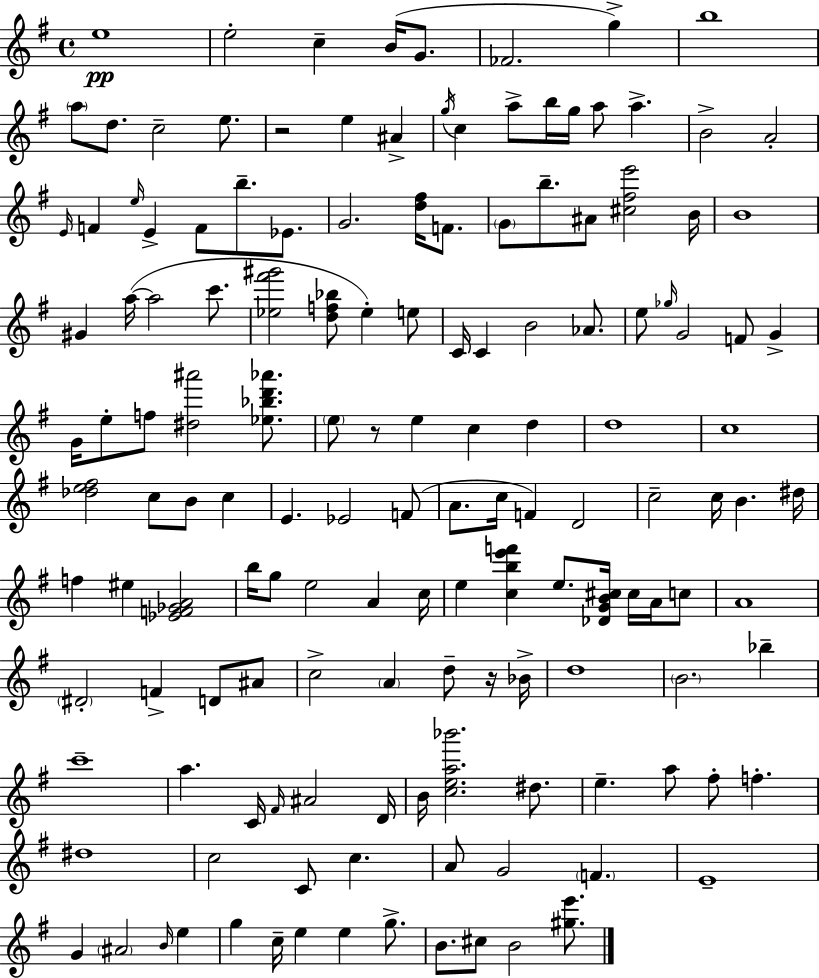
E5/w E5/h C5/q B4/s G4/e. Fb4/h. G5/q B5/w A5/e D5/e. C5/h E5/e. R/h E5/q A#4/q {G5/s} C5/q A5/e B5/s G5/s A5/e A5/q. B4/h A4/h {E4/s} F4/q {E5/s} E4/q F4/e B5/e. Eb4/e. G4/h. [D5,F#5]/s F4/e. G4/e B5/e. A#4/e [C#5,F#5,E6]/h B4/s B4/w G#4/q A5/s A5/h C6/e. [Eb5,F#6,G#6]/h [D5,F5,Bb5]/e Eb5/q E5/e C4/s C4/q B4/h Ab4/e. E5/e {Gb5/s} G4/h F4/e G4/q G4/s E5/e F5/e [D#5,A#6]/h [Eb5,Bb5,D6,Ab6]/e. E5/e R/e E5/q C5/q D5/q D5/w C5/w [Db5,E5,F#5]/h C5/e B4/e C5/q E4/q. Eb4/h F4/e A4/e. C5/s F4/q D4/h C5/h C5/s B4/q. D#5/s F5/q E#5/q [Eb4,F4,Gb4,A4]/h B5/s G5/e E5/h A4/q C5/s E5/q [C5,B5,E6,F6]/q E5/e. [Db4,G4,B4,C#5]/s C#5/s A4/s C5/e A4/w D#4/h F4/q D4/e A#4/e C5/h A4/q D5/e R/s Bb4/s D5/w B4/h. Bb5/q C6/w A5/q. C4/s {F#4/s} A#4/h D4/s B4/s [C5,E5,A5,Bb6]/h. D#5/e. E5/q. A5/e F#5/e F5/q. D#5/w C5/h C4/e C5/q. A4/e G4/h F4/q. E4/w G4/q A#4/h {B4/s} E5/q G5/q C5/s E5/q E5/q G5/e. B4/e. C#5/e B4/h [G#5,E6]/e.